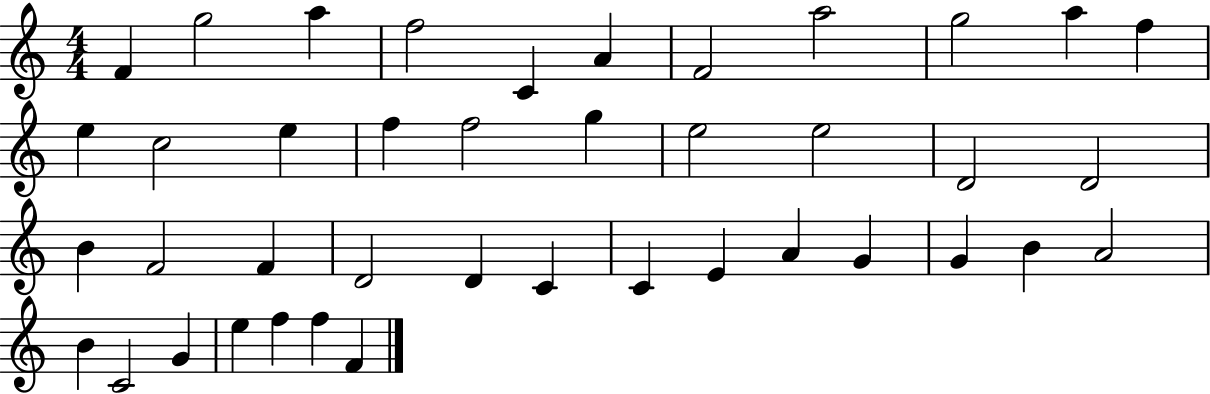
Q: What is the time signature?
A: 4/4